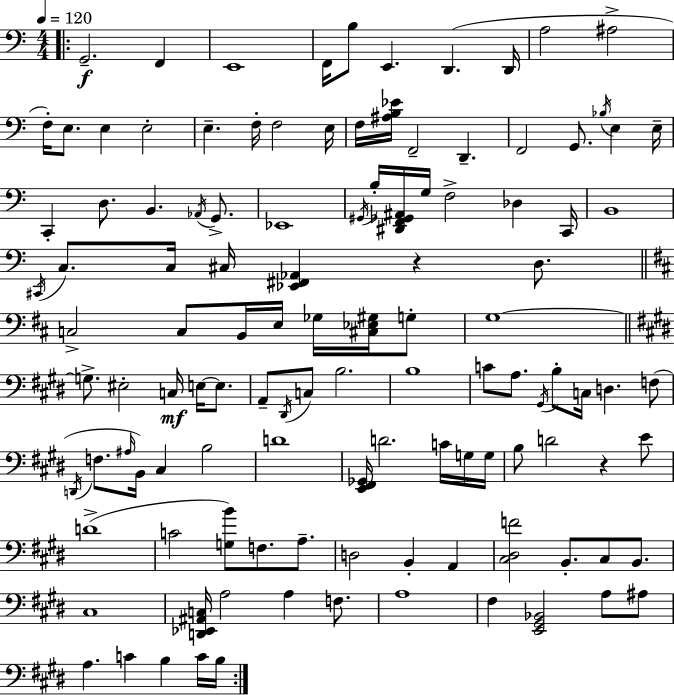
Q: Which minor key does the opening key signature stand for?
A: A minor